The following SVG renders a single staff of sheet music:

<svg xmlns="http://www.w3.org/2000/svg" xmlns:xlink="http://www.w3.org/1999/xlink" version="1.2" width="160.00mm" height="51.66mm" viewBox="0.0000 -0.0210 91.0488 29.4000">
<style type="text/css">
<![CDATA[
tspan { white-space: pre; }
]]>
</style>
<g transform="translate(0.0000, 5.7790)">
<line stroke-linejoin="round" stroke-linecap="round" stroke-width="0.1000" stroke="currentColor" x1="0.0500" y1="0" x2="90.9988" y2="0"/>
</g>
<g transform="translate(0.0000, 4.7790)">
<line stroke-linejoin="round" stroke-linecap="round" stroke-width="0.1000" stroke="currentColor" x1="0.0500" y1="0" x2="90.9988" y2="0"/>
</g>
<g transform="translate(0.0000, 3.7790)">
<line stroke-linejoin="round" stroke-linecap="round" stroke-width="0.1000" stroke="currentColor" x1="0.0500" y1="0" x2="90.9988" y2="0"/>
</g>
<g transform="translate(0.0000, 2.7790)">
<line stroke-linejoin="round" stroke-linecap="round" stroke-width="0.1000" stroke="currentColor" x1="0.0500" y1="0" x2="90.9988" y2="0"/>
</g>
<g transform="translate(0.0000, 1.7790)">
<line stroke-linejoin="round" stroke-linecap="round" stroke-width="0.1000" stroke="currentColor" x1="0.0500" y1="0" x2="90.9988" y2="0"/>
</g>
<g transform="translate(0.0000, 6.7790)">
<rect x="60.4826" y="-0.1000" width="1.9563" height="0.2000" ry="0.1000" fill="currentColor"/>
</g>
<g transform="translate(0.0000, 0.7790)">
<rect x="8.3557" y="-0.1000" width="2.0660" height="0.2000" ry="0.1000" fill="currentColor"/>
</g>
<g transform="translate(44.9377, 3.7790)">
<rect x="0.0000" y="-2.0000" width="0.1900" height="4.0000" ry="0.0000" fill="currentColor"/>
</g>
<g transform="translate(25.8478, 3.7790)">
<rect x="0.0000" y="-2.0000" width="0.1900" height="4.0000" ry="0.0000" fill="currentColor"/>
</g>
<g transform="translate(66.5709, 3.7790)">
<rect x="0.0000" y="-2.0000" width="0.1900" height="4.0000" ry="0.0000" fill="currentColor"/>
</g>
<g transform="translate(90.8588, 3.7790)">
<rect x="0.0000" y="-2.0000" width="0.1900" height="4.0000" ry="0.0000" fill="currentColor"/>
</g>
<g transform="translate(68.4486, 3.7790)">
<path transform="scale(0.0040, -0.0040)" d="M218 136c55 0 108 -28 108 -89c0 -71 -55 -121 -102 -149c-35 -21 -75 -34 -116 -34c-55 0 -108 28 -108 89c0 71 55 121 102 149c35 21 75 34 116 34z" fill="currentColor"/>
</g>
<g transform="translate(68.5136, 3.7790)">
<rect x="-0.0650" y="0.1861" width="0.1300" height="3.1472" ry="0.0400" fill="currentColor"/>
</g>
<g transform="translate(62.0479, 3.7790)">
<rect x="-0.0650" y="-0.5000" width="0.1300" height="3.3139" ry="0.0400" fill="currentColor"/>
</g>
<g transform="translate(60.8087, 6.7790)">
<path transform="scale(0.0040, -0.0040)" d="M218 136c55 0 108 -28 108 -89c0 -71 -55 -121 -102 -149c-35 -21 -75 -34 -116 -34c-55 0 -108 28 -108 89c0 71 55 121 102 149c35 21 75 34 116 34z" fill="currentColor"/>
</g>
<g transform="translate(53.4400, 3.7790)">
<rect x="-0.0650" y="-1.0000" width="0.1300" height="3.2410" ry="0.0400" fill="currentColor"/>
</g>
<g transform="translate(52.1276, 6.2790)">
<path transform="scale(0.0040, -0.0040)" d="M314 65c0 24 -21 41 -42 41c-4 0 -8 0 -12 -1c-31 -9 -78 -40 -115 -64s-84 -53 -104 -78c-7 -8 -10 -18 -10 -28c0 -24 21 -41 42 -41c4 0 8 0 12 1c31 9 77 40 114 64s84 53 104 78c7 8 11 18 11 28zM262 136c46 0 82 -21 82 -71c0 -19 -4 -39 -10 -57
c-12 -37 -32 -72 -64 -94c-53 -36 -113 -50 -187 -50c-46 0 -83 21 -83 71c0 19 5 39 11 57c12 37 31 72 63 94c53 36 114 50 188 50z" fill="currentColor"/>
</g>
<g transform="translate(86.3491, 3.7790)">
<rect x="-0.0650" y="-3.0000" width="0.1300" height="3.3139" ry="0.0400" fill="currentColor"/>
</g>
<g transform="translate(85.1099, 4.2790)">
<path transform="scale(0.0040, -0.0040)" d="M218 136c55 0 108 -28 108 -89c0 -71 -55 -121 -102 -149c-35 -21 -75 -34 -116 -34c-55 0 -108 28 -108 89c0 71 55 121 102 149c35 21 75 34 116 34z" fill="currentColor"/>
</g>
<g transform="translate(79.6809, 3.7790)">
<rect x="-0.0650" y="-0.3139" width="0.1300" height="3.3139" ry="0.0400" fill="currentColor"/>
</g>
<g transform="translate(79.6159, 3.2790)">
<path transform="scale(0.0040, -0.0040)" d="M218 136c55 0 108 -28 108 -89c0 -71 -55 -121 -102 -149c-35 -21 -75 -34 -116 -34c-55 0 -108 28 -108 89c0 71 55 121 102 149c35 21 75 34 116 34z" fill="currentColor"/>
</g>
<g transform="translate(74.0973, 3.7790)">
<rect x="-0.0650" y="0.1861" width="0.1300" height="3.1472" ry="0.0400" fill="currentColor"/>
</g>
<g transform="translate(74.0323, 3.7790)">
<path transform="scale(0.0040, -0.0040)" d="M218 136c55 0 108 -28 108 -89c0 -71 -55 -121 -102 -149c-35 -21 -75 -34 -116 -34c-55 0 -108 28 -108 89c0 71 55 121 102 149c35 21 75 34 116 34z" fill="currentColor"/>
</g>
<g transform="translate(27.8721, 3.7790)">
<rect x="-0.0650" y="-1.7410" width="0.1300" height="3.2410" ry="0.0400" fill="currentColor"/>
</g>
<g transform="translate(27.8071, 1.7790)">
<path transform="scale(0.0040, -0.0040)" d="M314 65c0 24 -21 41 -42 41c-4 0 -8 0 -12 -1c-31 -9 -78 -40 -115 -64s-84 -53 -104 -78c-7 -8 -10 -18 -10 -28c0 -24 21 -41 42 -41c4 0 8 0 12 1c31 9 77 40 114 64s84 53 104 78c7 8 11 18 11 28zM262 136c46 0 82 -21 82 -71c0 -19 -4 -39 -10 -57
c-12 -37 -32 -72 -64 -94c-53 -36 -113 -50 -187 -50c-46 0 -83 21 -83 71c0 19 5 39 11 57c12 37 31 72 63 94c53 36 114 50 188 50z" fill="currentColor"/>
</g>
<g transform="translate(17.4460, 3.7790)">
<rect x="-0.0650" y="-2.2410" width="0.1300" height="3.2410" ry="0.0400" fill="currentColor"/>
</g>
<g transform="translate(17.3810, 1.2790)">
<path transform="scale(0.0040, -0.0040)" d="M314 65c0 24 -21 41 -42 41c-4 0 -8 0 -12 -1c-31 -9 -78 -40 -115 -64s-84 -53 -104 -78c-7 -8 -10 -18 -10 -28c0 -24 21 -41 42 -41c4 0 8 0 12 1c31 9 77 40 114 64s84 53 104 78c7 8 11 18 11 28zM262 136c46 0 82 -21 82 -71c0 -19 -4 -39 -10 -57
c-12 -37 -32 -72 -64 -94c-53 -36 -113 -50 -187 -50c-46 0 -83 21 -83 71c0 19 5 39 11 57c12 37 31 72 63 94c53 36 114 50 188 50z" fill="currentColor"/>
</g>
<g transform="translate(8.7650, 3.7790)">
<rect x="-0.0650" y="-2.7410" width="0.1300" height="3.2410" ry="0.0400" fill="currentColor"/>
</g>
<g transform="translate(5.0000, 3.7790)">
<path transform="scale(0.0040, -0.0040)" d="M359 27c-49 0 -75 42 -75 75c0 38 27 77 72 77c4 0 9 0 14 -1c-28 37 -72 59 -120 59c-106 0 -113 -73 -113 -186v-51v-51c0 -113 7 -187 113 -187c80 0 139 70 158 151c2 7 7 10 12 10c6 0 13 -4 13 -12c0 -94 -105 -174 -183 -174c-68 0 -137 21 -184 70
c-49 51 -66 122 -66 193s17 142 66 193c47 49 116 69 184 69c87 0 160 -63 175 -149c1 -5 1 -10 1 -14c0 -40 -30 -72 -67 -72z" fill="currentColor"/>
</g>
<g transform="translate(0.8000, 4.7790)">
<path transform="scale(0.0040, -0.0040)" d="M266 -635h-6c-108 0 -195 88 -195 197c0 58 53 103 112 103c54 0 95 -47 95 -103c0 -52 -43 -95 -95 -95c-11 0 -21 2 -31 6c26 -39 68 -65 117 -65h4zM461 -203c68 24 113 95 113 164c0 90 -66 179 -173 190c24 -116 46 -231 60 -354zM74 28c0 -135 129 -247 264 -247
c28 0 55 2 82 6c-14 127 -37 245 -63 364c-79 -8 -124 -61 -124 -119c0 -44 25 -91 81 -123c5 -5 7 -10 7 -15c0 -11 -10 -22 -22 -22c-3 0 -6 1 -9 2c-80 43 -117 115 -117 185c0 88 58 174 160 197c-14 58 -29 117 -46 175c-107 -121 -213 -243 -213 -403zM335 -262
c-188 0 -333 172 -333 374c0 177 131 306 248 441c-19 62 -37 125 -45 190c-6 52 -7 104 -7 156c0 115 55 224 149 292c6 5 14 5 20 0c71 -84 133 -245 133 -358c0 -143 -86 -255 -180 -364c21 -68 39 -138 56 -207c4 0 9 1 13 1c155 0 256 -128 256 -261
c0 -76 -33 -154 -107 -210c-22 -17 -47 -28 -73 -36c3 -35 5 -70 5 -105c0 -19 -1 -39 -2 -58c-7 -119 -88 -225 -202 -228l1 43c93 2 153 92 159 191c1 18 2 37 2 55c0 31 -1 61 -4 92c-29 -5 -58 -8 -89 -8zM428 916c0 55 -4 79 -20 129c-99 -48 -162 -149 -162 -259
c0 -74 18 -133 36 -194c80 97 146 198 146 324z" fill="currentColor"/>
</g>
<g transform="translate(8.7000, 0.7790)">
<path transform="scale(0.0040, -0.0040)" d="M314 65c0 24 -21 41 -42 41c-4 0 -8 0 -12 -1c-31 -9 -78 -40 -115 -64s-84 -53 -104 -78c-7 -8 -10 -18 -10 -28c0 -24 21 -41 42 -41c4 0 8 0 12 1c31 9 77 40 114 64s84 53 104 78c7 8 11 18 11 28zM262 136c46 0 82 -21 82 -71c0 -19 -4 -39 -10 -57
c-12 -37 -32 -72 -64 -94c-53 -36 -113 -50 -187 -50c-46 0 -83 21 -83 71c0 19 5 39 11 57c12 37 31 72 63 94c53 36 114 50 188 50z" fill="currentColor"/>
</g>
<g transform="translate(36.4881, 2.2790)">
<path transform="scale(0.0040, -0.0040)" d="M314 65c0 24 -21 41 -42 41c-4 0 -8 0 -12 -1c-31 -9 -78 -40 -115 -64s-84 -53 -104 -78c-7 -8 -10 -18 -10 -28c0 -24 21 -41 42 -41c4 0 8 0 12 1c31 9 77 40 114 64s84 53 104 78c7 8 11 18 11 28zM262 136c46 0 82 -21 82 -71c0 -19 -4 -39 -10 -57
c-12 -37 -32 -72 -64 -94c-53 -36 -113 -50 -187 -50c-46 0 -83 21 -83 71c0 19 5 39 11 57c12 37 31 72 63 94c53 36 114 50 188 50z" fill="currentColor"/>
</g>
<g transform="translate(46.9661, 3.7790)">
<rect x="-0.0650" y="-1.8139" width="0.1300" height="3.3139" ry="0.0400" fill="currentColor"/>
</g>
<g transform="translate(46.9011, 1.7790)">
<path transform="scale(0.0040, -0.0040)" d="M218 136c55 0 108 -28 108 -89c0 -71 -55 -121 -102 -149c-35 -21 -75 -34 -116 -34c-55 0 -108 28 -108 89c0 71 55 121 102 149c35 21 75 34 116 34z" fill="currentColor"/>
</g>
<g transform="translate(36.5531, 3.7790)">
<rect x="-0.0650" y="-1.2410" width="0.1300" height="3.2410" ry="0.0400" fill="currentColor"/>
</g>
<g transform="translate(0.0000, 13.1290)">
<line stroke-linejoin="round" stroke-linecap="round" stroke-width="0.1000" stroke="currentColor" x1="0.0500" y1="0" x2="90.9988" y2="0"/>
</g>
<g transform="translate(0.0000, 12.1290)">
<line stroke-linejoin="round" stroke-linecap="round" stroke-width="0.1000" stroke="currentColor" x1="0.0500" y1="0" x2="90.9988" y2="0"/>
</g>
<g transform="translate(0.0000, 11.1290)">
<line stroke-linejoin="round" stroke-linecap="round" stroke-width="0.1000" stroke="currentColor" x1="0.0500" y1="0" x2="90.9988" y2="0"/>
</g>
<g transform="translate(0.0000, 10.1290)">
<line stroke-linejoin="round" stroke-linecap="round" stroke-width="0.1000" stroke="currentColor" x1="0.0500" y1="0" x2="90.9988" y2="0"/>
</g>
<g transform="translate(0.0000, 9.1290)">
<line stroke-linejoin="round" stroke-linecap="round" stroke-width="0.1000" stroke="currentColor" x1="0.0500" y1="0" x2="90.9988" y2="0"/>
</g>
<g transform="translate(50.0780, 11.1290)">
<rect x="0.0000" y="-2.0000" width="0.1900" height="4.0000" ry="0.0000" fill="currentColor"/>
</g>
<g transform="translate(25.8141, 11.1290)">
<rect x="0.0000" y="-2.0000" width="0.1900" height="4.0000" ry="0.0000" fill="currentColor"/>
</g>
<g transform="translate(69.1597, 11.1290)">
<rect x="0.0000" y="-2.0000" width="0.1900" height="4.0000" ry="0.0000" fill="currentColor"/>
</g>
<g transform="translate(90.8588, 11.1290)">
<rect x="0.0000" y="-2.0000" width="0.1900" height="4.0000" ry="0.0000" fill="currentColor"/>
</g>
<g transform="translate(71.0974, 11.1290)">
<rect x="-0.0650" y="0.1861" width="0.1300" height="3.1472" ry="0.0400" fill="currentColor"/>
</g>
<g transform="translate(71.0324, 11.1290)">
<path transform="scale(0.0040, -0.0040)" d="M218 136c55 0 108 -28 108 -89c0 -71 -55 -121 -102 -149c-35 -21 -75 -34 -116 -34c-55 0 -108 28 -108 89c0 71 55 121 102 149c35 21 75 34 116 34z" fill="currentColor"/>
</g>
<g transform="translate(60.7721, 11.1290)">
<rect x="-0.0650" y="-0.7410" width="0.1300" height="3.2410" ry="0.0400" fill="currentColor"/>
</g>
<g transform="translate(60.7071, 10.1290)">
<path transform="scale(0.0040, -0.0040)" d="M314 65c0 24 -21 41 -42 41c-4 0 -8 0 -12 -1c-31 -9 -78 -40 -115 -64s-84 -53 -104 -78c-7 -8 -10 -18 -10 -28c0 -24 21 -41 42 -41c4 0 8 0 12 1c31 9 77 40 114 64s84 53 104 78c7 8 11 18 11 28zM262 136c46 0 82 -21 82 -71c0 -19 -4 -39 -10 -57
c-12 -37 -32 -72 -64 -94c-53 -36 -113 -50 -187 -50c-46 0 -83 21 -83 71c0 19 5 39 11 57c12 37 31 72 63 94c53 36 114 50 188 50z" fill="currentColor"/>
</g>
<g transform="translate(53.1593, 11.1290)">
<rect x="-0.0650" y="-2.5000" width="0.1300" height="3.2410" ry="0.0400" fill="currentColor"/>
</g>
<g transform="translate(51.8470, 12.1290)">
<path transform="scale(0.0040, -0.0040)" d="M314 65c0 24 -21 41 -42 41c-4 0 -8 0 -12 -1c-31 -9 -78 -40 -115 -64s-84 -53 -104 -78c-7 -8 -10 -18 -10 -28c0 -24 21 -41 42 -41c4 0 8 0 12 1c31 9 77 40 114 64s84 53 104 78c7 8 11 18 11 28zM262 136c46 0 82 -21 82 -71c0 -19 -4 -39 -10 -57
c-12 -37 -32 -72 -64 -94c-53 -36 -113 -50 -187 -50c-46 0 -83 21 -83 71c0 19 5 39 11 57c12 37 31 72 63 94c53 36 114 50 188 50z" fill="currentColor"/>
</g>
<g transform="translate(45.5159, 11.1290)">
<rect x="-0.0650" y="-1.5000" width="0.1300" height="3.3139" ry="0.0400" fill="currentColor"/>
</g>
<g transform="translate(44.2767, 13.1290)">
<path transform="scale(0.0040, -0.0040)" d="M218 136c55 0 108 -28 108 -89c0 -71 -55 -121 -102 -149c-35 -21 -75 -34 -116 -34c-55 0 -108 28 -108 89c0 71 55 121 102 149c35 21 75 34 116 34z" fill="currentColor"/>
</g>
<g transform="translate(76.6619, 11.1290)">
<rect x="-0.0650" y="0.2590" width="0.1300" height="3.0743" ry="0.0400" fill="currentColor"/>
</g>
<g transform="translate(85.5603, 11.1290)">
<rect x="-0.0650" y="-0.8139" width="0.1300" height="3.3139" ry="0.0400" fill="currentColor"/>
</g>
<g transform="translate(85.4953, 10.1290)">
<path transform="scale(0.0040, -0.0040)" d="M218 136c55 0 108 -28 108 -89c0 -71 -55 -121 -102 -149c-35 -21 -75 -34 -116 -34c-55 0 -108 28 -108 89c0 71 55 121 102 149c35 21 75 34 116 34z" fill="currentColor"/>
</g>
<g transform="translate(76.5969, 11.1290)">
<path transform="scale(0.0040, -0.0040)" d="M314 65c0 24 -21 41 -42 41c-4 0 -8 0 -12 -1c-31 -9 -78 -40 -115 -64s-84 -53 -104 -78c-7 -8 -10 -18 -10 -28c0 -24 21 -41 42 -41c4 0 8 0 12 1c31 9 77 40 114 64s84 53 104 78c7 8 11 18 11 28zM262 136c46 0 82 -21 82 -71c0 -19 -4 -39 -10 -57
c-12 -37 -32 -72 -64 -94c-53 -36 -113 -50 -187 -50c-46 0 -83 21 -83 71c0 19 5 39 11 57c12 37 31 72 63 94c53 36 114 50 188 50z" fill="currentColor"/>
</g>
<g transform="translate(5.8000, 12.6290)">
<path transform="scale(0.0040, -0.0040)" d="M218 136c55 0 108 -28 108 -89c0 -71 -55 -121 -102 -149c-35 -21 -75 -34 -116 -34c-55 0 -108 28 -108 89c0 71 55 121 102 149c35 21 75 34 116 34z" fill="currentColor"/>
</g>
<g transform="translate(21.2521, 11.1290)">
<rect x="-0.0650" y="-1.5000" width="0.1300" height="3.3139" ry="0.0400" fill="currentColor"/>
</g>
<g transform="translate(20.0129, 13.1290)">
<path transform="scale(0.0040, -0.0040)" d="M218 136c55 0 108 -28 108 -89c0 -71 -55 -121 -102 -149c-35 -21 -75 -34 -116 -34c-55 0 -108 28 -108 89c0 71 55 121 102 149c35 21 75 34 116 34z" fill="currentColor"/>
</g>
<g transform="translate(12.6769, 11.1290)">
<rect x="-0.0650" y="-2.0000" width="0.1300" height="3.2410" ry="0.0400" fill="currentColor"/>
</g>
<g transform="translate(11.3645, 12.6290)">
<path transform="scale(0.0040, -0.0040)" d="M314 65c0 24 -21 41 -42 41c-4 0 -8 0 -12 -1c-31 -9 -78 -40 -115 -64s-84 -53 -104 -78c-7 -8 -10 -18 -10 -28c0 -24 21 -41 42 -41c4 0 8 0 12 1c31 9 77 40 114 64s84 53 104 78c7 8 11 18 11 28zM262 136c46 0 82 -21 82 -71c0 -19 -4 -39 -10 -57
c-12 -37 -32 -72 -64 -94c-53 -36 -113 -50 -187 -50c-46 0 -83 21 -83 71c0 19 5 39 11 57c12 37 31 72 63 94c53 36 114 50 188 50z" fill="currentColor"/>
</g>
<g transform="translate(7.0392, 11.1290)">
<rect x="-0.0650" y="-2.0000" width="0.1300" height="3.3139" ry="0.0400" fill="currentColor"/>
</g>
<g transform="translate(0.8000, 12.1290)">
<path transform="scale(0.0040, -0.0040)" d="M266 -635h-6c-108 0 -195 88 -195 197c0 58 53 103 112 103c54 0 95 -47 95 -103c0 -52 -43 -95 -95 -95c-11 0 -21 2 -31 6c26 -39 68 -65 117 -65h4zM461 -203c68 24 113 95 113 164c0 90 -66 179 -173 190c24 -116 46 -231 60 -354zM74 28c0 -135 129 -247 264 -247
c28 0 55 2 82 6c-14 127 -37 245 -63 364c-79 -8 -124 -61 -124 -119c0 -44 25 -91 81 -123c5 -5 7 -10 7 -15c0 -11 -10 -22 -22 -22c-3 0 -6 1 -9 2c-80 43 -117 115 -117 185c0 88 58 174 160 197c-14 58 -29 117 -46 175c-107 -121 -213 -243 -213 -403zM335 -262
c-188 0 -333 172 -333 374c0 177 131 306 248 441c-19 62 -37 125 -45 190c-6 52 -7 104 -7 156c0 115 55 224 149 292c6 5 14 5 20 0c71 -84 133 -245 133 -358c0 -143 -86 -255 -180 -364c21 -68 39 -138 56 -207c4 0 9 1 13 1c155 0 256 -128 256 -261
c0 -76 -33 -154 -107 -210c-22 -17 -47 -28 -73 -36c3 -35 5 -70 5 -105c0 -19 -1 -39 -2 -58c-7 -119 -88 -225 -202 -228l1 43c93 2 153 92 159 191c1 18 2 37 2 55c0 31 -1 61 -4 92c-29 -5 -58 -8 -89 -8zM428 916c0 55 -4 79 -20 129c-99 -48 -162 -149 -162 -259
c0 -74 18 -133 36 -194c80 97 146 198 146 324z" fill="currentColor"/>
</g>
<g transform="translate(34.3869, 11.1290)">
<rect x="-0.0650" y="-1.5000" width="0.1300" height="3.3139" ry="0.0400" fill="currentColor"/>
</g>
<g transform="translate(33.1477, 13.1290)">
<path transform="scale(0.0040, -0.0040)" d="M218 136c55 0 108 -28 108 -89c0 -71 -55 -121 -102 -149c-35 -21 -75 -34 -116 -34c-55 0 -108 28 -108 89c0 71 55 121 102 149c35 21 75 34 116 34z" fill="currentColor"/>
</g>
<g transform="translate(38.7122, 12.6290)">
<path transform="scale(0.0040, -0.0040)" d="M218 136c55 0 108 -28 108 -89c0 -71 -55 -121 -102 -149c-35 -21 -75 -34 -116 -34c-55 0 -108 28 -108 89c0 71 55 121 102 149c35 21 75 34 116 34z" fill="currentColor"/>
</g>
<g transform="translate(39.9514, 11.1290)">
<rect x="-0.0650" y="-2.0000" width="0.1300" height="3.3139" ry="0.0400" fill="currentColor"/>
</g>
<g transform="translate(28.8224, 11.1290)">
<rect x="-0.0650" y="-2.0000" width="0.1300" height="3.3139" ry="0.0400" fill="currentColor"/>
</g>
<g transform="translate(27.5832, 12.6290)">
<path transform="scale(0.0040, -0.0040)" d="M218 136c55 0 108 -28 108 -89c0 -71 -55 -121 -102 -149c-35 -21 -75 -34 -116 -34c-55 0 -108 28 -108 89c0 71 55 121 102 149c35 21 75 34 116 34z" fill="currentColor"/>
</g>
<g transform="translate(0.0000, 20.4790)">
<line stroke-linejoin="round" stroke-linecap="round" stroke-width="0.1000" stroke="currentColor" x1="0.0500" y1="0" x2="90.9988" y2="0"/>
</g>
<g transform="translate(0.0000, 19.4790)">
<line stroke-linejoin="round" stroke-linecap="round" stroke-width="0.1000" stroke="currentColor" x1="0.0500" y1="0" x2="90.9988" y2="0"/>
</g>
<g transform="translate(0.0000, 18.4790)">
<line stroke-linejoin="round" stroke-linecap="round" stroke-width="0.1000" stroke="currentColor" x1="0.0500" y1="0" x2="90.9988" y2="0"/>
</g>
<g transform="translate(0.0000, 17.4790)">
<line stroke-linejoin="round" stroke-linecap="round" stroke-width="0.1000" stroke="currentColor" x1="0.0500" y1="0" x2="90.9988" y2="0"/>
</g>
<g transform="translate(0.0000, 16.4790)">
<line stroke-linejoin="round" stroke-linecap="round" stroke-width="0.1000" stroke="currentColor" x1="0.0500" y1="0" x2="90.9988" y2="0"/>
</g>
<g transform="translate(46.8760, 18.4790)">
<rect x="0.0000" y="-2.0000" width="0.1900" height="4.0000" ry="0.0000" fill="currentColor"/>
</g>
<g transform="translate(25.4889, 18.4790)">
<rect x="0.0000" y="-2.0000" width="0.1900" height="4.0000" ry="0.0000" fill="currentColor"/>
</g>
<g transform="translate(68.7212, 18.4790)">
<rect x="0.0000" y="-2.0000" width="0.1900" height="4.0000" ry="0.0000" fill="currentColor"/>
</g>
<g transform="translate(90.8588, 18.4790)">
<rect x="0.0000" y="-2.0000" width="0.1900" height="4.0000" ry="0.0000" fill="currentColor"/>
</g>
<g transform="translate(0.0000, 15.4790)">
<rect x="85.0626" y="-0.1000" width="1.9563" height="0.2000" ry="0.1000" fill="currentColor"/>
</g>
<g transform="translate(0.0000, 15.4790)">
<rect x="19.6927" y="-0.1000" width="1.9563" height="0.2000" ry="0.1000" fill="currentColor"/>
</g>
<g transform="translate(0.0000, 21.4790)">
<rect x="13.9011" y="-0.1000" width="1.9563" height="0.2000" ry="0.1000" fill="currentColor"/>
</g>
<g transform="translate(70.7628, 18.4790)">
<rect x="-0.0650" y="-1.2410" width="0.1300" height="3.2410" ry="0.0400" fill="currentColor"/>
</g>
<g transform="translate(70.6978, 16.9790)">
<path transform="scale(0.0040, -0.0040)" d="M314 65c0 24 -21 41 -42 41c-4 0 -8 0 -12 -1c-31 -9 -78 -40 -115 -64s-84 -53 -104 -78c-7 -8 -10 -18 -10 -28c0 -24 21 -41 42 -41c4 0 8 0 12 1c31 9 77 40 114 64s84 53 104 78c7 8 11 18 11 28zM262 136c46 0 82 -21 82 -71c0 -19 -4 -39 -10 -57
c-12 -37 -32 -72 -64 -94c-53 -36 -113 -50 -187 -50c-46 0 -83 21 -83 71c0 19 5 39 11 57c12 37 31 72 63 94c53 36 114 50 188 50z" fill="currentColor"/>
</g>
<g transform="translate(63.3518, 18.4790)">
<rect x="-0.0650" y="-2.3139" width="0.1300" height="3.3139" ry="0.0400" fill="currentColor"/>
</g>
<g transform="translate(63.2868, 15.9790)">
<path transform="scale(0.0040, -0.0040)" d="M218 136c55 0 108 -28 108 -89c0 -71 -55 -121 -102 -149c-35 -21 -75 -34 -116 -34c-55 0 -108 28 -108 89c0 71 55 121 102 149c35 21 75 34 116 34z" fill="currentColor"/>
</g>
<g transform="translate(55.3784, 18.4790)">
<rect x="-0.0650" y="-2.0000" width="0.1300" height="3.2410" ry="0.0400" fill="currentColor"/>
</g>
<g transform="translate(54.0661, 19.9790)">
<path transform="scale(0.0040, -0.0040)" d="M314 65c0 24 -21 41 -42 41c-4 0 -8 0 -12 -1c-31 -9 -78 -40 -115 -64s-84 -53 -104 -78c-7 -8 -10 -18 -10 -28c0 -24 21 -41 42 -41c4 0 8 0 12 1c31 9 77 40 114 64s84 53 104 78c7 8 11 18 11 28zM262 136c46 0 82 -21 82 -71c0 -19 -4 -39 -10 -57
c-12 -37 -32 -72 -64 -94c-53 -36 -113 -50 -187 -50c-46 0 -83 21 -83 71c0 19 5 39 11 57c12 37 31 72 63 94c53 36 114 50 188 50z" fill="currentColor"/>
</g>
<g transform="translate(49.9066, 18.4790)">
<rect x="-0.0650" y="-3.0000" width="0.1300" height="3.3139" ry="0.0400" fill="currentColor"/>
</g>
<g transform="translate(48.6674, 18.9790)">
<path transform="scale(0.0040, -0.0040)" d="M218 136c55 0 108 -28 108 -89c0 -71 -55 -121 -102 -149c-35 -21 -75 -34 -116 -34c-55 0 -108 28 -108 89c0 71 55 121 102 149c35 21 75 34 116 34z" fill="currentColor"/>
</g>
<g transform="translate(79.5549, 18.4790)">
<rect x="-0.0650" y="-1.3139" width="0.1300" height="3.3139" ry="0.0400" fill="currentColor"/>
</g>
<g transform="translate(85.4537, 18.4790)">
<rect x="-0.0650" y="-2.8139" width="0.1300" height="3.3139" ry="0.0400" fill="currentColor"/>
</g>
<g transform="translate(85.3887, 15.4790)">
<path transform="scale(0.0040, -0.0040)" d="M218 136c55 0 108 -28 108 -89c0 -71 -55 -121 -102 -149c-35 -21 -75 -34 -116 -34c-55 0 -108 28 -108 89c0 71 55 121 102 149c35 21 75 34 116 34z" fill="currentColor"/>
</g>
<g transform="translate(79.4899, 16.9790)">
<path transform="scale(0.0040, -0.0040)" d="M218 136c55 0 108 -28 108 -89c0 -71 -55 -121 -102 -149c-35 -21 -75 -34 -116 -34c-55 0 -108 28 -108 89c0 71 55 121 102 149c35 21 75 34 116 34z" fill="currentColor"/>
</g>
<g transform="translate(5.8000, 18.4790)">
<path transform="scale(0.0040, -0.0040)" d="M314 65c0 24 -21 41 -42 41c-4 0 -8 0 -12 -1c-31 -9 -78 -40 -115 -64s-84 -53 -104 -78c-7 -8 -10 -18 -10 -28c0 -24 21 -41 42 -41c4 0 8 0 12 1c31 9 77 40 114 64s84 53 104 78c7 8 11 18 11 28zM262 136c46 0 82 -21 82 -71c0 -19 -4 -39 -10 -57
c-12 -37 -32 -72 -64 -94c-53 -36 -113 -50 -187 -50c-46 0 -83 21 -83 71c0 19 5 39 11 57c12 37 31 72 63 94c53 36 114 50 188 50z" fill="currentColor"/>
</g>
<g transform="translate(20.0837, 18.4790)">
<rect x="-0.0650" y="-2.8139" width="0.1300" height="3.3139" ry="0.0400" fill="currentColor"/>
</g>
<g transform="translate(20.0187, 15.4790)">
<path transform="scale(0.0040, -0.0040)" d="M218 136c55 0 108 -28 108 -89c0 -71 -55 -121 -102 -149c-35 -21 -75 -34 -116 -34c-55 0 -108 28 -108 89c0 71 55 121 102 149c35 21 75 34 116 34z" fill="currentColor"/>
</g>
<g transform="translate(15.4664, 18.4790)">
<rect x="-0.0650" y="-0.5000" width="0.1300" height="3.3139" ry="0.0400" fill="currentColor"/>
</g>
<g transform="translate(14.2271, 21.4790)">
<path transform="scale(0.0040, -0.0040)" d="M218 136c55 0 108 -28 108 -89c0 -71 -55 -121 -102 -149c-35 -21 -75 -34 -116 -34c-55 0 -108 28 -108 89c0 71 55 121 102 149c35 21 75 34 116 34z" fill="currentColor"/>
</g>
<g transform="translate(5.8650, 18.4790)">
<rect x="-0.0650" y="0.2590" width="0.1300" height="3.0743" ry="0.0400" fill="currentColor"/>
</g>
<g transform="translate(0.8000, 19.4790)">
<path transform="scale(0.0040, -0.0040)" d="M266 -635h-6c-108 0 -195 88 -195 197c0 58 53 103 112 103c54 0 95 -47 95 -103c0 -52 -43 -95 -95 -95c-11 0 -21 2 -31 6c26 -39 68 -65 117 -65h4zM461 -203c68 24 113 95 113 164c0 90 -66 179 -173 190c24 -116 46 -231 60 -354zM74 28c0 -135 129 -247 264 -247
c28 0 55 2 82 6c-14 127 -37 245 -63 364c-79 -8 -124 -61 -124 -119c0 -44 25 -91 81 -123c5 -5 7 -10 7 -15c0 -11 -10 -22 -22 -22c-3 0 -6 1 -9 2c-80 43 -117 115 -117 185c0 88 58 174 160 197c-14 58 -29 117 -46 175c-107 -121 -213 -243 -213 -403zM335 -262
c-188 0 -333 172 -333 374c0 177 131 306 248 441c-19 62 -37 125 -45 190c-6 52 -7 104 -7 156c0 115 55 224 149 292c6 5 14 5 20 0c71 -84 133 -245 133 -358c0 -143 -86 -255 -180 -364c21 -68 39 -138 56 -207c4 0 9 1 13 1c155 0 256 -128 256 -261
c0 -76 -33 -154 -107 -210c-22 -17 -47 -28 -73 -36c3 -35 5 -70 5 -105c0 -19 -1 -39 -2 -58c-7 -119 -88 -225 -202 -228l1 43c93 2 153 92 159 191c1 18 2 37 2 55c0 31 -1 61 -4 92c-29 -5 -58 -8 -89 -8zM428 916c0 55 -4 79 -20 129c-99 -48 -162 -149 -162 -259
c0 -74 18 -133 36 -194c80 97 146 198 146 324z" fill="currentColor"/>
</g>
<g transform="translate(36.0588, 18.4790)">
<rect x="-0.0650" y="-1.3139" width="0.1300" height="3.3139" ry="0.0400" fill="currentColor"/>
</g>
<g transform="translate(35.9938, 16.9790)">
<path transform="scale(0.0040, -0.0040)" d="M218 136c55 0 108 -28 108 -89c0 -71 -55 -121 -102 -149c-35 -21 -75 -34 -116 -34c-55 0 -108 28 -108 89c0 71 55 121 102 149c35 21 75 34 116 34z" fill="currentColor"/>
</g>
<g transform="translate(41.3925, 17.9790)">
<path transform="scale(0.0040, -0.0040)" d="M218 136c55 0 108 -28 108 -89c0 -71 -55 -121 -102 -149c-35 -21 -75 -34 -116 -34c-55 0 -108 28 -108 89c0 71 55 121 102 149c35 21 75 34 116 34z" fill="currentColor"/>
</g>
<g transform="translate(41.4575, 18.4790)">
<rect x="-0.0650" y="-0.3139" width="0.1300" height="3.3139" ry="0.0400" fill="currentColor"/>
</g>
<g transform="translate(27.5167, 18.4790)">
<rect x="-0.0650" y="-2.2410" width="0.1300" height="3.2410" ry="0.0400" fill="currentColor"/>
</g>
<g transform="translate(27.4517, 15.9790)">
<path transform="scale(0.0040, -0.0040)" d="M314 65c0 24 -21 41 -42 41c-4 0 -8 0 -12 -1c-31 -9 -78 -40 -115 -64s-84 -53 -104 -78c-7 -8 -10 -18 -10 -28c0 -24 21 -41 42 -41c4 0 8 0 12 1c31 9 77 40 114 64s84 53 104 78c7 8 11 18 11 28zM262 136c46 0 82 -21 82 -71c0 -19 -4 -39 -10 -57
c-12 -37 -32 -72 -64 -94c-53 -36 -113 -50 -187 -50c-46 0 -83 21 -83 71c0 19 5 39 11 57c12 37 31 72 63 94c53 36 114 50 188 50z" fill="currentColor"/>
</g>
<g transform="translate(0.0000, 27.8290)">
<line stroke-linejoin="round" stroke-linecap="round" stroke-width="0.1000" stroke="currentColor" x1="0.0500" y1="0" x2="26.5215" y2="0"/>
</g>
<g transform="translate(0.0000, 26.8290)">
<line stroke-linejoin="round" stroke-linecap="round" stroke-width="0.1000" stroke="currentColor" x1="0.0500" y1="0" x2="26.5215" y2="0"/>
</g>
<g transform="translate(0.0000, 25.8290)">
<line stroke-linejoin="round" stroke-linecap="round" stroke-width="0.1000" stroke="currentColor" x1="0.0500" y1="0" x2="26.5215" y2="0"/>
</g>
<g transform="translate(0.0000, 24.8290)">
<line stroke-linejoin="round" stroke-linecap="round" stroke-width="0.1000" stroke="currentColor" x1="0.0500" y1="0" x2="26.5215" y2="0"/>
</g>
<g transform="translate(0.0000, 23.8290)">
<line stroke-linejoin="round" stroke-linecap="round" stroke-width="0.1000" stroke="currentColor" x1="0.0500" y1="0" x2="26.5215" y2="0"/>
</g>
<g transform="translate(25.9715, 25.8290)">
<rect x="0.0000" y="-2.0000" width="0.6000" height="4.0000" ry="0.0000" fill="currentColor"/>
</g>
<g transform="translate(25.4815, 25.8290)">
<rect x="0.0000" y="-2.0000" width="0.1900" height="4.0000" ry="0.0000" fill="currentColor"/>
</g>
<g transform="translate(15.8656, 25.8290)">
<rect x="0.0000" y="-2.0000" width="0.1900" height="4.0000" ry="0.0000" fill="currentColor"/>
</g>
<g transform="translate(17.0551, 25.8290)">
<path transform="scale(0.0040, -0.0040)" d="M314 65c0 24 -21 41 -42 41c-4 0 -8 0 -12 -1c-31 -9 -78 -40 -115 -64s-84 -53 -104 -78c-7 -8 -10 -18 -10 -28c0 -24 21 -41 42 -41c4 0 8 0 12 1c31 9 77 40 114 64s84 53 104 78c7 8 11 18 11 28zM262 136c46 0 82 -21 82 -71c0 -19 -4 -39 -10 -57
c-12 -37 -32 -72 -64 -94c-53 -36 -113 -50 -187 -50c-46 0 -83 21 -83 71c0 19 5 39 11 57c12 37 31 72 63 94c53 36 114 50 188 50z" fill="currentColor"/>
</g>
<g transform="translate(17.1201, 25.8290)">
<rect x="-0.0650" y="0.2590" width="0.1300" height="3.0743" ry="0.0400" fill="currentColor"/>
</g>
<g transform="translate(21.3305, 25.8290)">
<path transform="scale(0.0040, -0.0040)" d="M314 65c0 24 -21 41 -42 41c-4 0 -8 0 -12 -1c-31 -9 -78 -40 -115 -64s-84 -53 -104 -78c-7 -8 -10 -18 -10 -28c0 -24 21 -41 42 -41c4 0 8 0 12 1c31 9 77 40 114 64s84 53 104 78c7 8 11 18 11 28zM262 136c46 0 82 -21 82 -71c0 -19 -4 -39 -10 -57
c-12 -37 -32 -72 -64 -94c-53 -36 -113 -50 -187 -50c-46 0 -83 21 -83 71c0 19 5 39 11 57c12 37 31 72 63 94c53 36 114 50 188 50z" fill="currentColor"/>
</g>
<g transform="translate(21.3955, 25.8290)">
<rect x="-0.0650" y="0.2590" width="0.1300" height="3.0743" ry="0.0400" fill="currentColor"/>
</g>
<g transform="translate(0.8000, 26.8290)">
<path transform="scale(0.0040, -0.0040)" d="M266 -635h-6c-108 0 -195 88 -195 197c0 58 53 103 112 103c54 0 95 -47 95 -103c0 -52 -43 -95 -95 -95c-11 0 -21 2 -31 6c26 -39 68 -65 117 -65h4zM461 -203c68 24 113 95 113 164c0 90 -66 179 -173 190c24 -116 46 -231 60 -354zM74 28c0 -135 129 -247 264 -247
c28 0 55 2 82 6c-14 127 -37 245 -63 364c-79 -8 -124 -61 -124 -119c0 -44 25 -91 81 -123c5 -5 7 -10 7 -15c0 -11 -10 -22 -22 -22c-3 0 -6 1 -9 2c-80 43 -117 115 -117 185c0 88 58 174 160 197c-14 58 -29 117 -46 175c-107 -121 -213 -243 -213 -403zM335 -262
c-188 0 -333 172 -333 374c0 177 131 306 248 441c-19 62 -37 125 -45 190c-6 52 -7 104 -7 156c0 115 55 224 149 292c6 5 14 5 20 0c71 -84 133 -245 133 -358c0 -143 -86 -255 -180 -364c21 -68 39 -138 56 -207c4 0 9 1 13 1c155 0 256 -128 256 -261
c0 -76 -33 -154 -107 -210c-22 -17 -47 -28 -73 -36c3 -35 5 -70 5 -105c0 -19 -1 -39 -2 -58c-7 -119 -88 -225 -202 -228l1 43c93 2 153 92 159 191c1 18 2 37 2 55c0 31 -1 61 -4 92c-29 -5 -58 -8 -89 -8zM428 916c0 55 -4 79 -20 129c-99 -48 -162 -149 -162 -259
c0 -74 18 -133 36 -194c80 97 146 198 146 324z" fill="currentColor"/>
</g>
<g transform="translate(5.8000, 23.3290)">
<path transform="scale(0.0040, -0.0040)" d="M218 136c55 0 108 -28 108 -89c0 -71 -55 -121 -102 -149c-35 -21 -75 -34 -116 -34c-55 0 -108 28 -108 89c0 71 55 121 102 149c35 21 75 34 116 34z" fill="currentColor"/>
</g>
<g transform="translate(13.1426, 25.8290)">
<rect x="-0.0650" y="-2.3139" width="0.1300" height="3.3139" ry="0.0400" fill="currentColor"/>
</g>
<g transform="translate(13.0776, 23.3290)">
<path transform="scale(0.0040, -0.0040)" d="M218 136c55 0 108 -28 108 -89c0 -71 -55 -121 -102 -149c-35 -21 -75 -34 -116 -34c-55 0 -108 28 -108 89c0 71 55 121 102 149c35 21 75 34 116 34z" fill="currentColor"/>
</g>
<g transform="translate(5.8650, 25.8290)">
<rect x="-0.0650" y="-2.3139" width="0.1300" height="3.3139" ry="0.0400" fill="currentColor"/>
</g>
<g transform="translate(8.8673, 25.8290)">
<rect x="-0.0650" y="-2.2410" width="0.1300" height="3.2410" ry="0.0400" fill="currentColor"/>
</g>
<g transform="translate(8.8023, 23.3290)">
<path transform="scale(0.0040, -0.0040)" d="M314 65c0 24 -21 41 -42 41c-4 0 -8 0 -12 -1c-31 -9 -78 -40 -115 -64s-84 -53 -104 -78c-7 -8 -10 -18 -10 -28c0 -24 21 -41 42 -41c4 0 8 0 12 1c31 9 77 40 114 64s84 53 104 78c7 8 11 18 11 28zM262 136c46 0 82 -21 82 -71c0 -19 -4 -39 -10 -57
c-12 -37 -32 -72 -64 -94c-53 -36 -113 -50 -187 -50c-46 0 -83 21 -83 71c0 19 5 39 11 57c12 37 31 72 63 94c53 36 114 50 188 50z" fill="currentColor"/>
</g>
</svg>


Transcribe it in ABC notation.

X:1
T:
M:C
L:1/8
K:C
a4 g4 | f4 e4 | f2 D4 C2 | B2 B2 c2 A2 |
F2 F4 E2 | F2 E2 F2 E2 | G4 d4 | B2 B4 d2 |
B4 C2 a2 | g4 e2 c2 | A2 F4 g2 | e4 e2 a2 |
g2 g4 g2 | B4 B4 |]